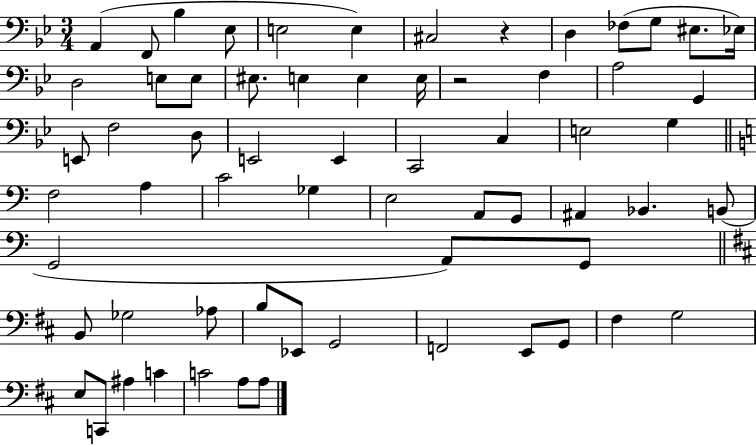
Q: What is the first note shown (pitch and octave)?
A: A2